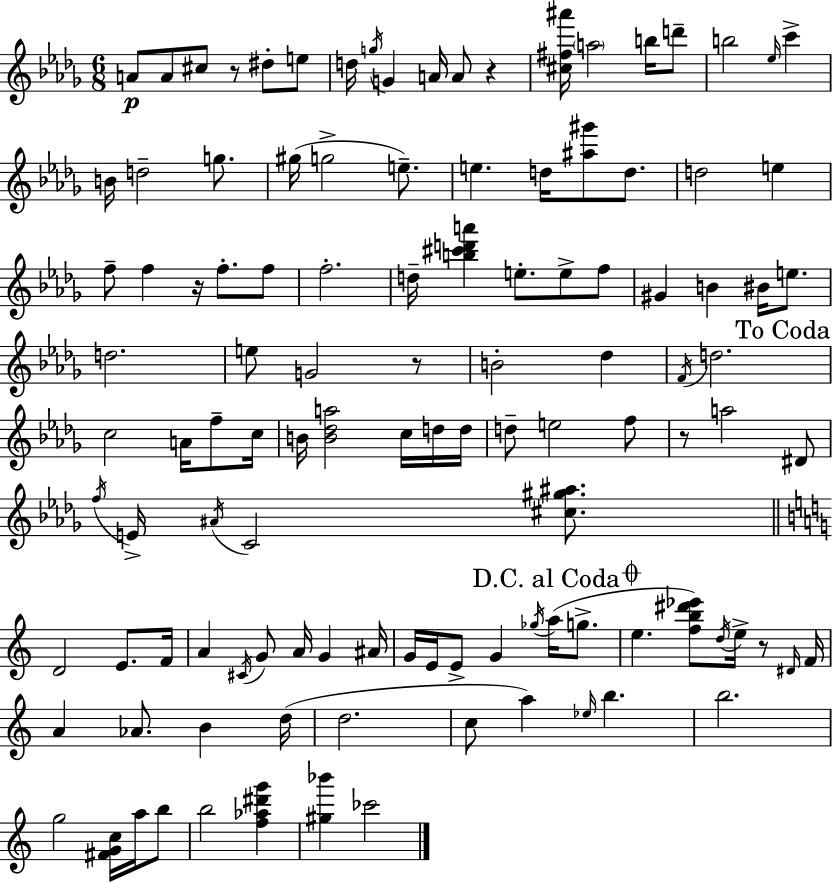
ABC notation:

X:1
T:
M:6/8
L:1/8
K:Bbm
!p!=A =A ^c z .^d =e | =d/2 {/=g/2} =G2 =A/2 =A z2 | [^c^f^a']/2 =a4 =b/2 !tenuto!=d' | =b4 {e/2} !accent!c'2 |
=B/2 !tenuto!=d4 =g3/2 | (^g/2 !accent!=g4 !tenuto!=e3/2) | =e3 =d/2 [^a^g'] =d3/2 | =d4 =e2 |
!tenuto!f f2 z/2 .f3/2 f | .f6 | !tenuto!=d/2 [=b^c'=d'=a']2 .=e3/2 !accent!=e f | ^G2 =B2 ^B/2 =e3/2 |
=d6 | =e =G4 z | .=B4 d2 | {/F/2} =d6 "^To Coda"|
c4 =A/2 !tenuto!f c/2 | =B/2 [=Bd=a]4 c/2 =d/2 =d/2 | !tenuto!=d =e4 f | z =a4 ^D |
{/f/2} !accent!=E/2 {/^A/2} C4 [^c^g^a]3/2 ||
K:C
D4 E3/2 F/2 | A2 {/^C/2} G A/2 G2 ^A/2 | G/2 E/2 !accent!E G2 {/_g/2} (a/2 !accent!=g3/2 "^D.C. al Coda"| !coda!e3 [fb^d'_e']) {/=d/2} !accent!=e/2 z {^D/2} F/2 |
A2 _A3/2 B2 (d/2 | d6 | c a2) {_e/2} b3 | b6 |
g4 [^FGc]/2 a/2 b | b4 [f_a^d'g']2 | [^g_b']2 _c'4 |]